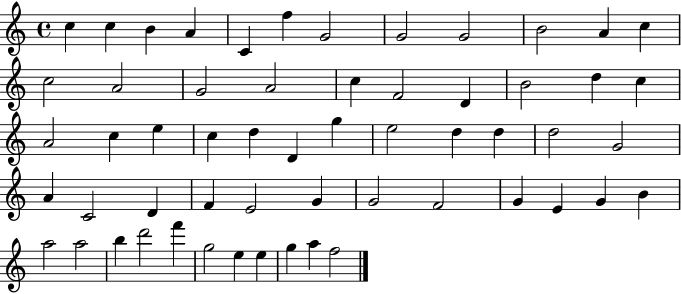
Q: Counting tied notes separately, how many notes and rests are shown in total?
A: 57